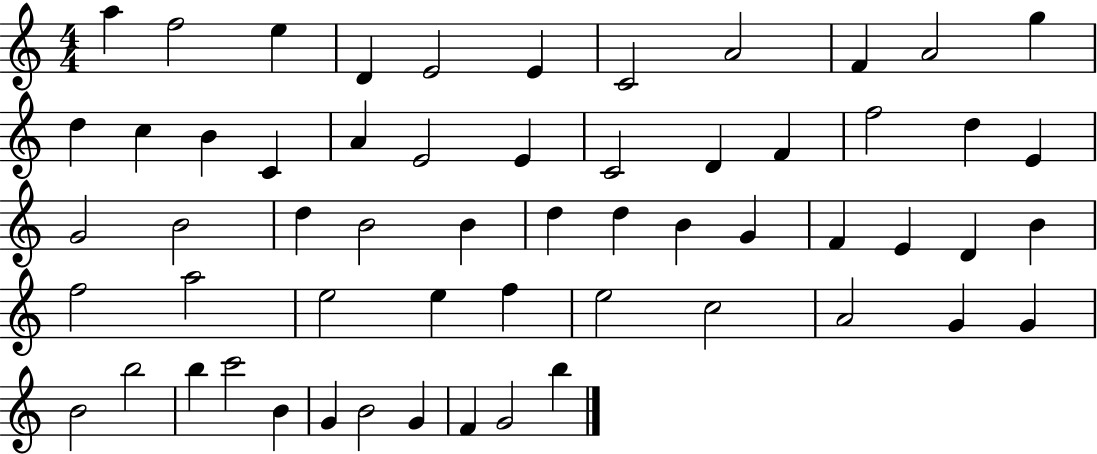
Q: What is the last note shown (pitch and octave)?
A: B5